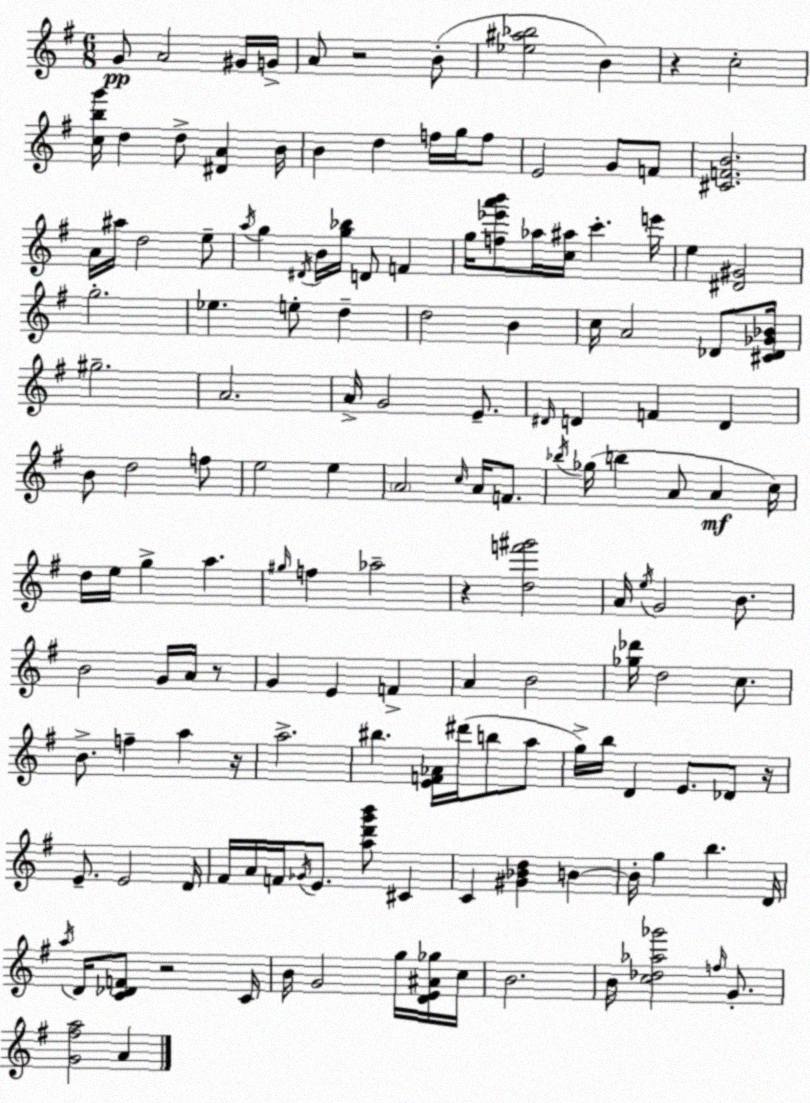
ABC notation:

X:1
T:
M:6/8
L:1/8
K:Em
!pp!G A4 ^G/2 !accent!=G/2 | A z4 (.B | [_e^a_b]4 =B2) | z2 .c4 |
[cbg']/2 d2 !accent!d [^DA]2 B/2 | B2 d2 =f/2 g/2 =f | E4 G =F | [^C=FB]6 |
A/2 ^a/2 d4 !tenuto!e | {/a/2} g2 {/^D/2} B/2 [g_b]/2 =D =F2 | g/2 [=f_e'a'b'] _a/2 [c^a]/2 .c'3 =e'/2 | e2 [^D^G]4 |
.g6 | _e3 .=e !tenuto!d2 | d4 B2 | c/2 A4 _D [^C_D_G_B]/2 |
!tenuto!^g6 | A6 | !accent!A/2 G4 !tenuto!E3/2 | {^D/2} =D2 =F2 =D2 |
B d4 =f | e4 e2 | A4 {c/2} A/2 =F3/2 | {/_b/2} (_g/2 =b2 A !mf!A2 c/2) |
d/2 e/2 !accent!g2 a3 | {^g/2} =f2 !tenuto!_a4 | z2 [d=f'^g']4 | A/2 {/e/2} G4 B3/2 |
B4 G/2 A/2 z | G2 E2 !accent!=F2 | A2 B4 | [_g_d']/2 =d4 c3/2 |
!accent!B3/2 !tenuto!=f2 a2 z/2 | !accent!a6 | ^b3 [E=F_A]/2 (^d'/2 =b =a | !accent!g/2) b/2 D2 E3/2 _D z/2 |
!tenuto!E3/2 E4 D/2 | F/2 A/2 =F/2 {/_G/2} E3/2 [ad'=g'b'] ^C2 | C2 [^G_Bd]2 =B2- | .B/2 g2 b3 D/2 |
{/a/2} D/2 [C_D=F] z4 C/2 | B/2 G4 g/2 [DE^A_g]/2 c/2 | B6 | B/2 [c_d_a_g']4 {=f/2} .=G3/2 |
[Gfa]4 A2 |]